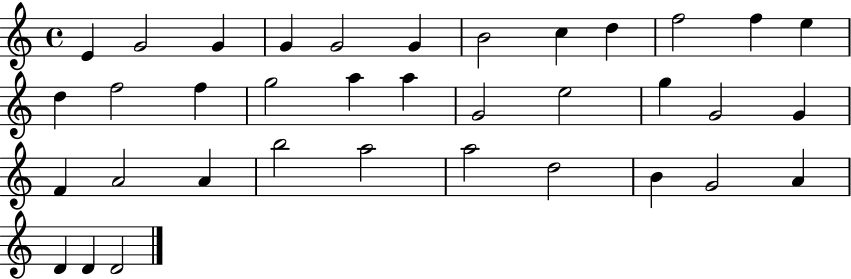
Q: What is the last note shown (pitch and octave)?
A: D4